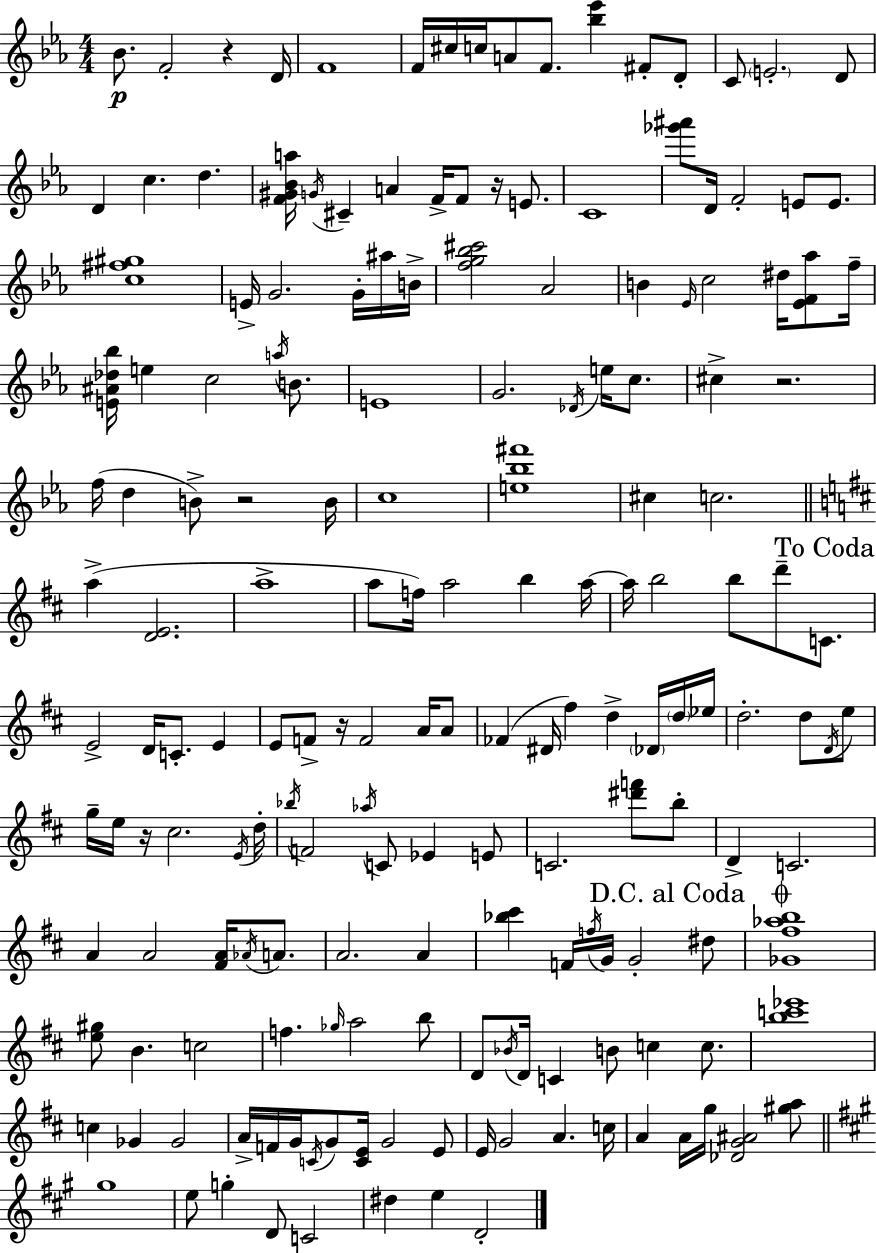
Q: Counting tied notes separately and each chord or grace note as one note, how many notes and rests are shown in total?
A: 176